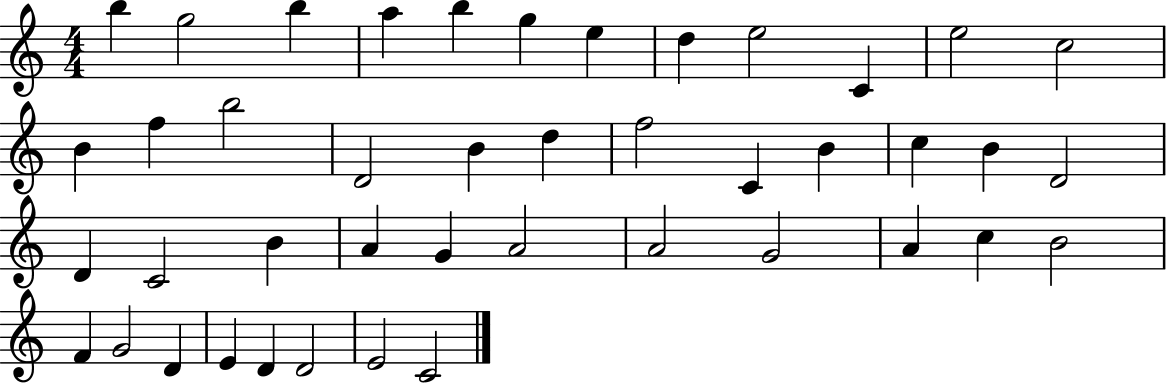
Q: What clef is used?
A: treble